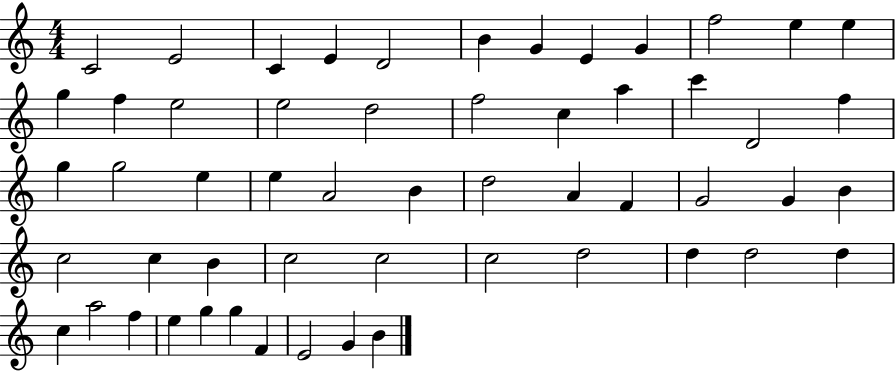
X:1
T:
M:4/4
L:1/8
K:C
C4 E4 | C2 E2 D4 | B2 G2 E2 G2 | f4 e2 e2 |
g2 f2 e4 | e4 d4 | f4 c2 a2 | c'2 D4 f2 |
g2 g4 e2 | e2 A4 B2 | d4 A2 F2 | G4 G2 B2 |
c4 c2 B2 | c4 c4 | c4 d4 | d2 d4 d2 |
c2 a4 f2 | e2 g2 g2 F2 | E4 G2 B2 |]